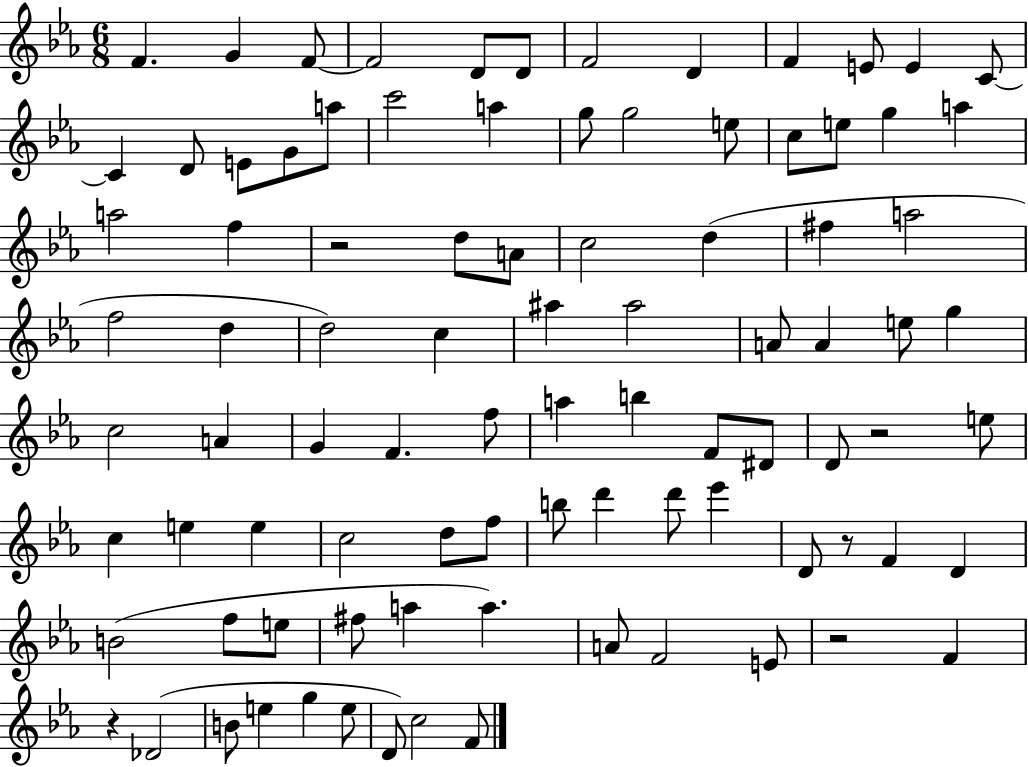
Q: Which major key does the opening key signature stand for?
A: Eb major